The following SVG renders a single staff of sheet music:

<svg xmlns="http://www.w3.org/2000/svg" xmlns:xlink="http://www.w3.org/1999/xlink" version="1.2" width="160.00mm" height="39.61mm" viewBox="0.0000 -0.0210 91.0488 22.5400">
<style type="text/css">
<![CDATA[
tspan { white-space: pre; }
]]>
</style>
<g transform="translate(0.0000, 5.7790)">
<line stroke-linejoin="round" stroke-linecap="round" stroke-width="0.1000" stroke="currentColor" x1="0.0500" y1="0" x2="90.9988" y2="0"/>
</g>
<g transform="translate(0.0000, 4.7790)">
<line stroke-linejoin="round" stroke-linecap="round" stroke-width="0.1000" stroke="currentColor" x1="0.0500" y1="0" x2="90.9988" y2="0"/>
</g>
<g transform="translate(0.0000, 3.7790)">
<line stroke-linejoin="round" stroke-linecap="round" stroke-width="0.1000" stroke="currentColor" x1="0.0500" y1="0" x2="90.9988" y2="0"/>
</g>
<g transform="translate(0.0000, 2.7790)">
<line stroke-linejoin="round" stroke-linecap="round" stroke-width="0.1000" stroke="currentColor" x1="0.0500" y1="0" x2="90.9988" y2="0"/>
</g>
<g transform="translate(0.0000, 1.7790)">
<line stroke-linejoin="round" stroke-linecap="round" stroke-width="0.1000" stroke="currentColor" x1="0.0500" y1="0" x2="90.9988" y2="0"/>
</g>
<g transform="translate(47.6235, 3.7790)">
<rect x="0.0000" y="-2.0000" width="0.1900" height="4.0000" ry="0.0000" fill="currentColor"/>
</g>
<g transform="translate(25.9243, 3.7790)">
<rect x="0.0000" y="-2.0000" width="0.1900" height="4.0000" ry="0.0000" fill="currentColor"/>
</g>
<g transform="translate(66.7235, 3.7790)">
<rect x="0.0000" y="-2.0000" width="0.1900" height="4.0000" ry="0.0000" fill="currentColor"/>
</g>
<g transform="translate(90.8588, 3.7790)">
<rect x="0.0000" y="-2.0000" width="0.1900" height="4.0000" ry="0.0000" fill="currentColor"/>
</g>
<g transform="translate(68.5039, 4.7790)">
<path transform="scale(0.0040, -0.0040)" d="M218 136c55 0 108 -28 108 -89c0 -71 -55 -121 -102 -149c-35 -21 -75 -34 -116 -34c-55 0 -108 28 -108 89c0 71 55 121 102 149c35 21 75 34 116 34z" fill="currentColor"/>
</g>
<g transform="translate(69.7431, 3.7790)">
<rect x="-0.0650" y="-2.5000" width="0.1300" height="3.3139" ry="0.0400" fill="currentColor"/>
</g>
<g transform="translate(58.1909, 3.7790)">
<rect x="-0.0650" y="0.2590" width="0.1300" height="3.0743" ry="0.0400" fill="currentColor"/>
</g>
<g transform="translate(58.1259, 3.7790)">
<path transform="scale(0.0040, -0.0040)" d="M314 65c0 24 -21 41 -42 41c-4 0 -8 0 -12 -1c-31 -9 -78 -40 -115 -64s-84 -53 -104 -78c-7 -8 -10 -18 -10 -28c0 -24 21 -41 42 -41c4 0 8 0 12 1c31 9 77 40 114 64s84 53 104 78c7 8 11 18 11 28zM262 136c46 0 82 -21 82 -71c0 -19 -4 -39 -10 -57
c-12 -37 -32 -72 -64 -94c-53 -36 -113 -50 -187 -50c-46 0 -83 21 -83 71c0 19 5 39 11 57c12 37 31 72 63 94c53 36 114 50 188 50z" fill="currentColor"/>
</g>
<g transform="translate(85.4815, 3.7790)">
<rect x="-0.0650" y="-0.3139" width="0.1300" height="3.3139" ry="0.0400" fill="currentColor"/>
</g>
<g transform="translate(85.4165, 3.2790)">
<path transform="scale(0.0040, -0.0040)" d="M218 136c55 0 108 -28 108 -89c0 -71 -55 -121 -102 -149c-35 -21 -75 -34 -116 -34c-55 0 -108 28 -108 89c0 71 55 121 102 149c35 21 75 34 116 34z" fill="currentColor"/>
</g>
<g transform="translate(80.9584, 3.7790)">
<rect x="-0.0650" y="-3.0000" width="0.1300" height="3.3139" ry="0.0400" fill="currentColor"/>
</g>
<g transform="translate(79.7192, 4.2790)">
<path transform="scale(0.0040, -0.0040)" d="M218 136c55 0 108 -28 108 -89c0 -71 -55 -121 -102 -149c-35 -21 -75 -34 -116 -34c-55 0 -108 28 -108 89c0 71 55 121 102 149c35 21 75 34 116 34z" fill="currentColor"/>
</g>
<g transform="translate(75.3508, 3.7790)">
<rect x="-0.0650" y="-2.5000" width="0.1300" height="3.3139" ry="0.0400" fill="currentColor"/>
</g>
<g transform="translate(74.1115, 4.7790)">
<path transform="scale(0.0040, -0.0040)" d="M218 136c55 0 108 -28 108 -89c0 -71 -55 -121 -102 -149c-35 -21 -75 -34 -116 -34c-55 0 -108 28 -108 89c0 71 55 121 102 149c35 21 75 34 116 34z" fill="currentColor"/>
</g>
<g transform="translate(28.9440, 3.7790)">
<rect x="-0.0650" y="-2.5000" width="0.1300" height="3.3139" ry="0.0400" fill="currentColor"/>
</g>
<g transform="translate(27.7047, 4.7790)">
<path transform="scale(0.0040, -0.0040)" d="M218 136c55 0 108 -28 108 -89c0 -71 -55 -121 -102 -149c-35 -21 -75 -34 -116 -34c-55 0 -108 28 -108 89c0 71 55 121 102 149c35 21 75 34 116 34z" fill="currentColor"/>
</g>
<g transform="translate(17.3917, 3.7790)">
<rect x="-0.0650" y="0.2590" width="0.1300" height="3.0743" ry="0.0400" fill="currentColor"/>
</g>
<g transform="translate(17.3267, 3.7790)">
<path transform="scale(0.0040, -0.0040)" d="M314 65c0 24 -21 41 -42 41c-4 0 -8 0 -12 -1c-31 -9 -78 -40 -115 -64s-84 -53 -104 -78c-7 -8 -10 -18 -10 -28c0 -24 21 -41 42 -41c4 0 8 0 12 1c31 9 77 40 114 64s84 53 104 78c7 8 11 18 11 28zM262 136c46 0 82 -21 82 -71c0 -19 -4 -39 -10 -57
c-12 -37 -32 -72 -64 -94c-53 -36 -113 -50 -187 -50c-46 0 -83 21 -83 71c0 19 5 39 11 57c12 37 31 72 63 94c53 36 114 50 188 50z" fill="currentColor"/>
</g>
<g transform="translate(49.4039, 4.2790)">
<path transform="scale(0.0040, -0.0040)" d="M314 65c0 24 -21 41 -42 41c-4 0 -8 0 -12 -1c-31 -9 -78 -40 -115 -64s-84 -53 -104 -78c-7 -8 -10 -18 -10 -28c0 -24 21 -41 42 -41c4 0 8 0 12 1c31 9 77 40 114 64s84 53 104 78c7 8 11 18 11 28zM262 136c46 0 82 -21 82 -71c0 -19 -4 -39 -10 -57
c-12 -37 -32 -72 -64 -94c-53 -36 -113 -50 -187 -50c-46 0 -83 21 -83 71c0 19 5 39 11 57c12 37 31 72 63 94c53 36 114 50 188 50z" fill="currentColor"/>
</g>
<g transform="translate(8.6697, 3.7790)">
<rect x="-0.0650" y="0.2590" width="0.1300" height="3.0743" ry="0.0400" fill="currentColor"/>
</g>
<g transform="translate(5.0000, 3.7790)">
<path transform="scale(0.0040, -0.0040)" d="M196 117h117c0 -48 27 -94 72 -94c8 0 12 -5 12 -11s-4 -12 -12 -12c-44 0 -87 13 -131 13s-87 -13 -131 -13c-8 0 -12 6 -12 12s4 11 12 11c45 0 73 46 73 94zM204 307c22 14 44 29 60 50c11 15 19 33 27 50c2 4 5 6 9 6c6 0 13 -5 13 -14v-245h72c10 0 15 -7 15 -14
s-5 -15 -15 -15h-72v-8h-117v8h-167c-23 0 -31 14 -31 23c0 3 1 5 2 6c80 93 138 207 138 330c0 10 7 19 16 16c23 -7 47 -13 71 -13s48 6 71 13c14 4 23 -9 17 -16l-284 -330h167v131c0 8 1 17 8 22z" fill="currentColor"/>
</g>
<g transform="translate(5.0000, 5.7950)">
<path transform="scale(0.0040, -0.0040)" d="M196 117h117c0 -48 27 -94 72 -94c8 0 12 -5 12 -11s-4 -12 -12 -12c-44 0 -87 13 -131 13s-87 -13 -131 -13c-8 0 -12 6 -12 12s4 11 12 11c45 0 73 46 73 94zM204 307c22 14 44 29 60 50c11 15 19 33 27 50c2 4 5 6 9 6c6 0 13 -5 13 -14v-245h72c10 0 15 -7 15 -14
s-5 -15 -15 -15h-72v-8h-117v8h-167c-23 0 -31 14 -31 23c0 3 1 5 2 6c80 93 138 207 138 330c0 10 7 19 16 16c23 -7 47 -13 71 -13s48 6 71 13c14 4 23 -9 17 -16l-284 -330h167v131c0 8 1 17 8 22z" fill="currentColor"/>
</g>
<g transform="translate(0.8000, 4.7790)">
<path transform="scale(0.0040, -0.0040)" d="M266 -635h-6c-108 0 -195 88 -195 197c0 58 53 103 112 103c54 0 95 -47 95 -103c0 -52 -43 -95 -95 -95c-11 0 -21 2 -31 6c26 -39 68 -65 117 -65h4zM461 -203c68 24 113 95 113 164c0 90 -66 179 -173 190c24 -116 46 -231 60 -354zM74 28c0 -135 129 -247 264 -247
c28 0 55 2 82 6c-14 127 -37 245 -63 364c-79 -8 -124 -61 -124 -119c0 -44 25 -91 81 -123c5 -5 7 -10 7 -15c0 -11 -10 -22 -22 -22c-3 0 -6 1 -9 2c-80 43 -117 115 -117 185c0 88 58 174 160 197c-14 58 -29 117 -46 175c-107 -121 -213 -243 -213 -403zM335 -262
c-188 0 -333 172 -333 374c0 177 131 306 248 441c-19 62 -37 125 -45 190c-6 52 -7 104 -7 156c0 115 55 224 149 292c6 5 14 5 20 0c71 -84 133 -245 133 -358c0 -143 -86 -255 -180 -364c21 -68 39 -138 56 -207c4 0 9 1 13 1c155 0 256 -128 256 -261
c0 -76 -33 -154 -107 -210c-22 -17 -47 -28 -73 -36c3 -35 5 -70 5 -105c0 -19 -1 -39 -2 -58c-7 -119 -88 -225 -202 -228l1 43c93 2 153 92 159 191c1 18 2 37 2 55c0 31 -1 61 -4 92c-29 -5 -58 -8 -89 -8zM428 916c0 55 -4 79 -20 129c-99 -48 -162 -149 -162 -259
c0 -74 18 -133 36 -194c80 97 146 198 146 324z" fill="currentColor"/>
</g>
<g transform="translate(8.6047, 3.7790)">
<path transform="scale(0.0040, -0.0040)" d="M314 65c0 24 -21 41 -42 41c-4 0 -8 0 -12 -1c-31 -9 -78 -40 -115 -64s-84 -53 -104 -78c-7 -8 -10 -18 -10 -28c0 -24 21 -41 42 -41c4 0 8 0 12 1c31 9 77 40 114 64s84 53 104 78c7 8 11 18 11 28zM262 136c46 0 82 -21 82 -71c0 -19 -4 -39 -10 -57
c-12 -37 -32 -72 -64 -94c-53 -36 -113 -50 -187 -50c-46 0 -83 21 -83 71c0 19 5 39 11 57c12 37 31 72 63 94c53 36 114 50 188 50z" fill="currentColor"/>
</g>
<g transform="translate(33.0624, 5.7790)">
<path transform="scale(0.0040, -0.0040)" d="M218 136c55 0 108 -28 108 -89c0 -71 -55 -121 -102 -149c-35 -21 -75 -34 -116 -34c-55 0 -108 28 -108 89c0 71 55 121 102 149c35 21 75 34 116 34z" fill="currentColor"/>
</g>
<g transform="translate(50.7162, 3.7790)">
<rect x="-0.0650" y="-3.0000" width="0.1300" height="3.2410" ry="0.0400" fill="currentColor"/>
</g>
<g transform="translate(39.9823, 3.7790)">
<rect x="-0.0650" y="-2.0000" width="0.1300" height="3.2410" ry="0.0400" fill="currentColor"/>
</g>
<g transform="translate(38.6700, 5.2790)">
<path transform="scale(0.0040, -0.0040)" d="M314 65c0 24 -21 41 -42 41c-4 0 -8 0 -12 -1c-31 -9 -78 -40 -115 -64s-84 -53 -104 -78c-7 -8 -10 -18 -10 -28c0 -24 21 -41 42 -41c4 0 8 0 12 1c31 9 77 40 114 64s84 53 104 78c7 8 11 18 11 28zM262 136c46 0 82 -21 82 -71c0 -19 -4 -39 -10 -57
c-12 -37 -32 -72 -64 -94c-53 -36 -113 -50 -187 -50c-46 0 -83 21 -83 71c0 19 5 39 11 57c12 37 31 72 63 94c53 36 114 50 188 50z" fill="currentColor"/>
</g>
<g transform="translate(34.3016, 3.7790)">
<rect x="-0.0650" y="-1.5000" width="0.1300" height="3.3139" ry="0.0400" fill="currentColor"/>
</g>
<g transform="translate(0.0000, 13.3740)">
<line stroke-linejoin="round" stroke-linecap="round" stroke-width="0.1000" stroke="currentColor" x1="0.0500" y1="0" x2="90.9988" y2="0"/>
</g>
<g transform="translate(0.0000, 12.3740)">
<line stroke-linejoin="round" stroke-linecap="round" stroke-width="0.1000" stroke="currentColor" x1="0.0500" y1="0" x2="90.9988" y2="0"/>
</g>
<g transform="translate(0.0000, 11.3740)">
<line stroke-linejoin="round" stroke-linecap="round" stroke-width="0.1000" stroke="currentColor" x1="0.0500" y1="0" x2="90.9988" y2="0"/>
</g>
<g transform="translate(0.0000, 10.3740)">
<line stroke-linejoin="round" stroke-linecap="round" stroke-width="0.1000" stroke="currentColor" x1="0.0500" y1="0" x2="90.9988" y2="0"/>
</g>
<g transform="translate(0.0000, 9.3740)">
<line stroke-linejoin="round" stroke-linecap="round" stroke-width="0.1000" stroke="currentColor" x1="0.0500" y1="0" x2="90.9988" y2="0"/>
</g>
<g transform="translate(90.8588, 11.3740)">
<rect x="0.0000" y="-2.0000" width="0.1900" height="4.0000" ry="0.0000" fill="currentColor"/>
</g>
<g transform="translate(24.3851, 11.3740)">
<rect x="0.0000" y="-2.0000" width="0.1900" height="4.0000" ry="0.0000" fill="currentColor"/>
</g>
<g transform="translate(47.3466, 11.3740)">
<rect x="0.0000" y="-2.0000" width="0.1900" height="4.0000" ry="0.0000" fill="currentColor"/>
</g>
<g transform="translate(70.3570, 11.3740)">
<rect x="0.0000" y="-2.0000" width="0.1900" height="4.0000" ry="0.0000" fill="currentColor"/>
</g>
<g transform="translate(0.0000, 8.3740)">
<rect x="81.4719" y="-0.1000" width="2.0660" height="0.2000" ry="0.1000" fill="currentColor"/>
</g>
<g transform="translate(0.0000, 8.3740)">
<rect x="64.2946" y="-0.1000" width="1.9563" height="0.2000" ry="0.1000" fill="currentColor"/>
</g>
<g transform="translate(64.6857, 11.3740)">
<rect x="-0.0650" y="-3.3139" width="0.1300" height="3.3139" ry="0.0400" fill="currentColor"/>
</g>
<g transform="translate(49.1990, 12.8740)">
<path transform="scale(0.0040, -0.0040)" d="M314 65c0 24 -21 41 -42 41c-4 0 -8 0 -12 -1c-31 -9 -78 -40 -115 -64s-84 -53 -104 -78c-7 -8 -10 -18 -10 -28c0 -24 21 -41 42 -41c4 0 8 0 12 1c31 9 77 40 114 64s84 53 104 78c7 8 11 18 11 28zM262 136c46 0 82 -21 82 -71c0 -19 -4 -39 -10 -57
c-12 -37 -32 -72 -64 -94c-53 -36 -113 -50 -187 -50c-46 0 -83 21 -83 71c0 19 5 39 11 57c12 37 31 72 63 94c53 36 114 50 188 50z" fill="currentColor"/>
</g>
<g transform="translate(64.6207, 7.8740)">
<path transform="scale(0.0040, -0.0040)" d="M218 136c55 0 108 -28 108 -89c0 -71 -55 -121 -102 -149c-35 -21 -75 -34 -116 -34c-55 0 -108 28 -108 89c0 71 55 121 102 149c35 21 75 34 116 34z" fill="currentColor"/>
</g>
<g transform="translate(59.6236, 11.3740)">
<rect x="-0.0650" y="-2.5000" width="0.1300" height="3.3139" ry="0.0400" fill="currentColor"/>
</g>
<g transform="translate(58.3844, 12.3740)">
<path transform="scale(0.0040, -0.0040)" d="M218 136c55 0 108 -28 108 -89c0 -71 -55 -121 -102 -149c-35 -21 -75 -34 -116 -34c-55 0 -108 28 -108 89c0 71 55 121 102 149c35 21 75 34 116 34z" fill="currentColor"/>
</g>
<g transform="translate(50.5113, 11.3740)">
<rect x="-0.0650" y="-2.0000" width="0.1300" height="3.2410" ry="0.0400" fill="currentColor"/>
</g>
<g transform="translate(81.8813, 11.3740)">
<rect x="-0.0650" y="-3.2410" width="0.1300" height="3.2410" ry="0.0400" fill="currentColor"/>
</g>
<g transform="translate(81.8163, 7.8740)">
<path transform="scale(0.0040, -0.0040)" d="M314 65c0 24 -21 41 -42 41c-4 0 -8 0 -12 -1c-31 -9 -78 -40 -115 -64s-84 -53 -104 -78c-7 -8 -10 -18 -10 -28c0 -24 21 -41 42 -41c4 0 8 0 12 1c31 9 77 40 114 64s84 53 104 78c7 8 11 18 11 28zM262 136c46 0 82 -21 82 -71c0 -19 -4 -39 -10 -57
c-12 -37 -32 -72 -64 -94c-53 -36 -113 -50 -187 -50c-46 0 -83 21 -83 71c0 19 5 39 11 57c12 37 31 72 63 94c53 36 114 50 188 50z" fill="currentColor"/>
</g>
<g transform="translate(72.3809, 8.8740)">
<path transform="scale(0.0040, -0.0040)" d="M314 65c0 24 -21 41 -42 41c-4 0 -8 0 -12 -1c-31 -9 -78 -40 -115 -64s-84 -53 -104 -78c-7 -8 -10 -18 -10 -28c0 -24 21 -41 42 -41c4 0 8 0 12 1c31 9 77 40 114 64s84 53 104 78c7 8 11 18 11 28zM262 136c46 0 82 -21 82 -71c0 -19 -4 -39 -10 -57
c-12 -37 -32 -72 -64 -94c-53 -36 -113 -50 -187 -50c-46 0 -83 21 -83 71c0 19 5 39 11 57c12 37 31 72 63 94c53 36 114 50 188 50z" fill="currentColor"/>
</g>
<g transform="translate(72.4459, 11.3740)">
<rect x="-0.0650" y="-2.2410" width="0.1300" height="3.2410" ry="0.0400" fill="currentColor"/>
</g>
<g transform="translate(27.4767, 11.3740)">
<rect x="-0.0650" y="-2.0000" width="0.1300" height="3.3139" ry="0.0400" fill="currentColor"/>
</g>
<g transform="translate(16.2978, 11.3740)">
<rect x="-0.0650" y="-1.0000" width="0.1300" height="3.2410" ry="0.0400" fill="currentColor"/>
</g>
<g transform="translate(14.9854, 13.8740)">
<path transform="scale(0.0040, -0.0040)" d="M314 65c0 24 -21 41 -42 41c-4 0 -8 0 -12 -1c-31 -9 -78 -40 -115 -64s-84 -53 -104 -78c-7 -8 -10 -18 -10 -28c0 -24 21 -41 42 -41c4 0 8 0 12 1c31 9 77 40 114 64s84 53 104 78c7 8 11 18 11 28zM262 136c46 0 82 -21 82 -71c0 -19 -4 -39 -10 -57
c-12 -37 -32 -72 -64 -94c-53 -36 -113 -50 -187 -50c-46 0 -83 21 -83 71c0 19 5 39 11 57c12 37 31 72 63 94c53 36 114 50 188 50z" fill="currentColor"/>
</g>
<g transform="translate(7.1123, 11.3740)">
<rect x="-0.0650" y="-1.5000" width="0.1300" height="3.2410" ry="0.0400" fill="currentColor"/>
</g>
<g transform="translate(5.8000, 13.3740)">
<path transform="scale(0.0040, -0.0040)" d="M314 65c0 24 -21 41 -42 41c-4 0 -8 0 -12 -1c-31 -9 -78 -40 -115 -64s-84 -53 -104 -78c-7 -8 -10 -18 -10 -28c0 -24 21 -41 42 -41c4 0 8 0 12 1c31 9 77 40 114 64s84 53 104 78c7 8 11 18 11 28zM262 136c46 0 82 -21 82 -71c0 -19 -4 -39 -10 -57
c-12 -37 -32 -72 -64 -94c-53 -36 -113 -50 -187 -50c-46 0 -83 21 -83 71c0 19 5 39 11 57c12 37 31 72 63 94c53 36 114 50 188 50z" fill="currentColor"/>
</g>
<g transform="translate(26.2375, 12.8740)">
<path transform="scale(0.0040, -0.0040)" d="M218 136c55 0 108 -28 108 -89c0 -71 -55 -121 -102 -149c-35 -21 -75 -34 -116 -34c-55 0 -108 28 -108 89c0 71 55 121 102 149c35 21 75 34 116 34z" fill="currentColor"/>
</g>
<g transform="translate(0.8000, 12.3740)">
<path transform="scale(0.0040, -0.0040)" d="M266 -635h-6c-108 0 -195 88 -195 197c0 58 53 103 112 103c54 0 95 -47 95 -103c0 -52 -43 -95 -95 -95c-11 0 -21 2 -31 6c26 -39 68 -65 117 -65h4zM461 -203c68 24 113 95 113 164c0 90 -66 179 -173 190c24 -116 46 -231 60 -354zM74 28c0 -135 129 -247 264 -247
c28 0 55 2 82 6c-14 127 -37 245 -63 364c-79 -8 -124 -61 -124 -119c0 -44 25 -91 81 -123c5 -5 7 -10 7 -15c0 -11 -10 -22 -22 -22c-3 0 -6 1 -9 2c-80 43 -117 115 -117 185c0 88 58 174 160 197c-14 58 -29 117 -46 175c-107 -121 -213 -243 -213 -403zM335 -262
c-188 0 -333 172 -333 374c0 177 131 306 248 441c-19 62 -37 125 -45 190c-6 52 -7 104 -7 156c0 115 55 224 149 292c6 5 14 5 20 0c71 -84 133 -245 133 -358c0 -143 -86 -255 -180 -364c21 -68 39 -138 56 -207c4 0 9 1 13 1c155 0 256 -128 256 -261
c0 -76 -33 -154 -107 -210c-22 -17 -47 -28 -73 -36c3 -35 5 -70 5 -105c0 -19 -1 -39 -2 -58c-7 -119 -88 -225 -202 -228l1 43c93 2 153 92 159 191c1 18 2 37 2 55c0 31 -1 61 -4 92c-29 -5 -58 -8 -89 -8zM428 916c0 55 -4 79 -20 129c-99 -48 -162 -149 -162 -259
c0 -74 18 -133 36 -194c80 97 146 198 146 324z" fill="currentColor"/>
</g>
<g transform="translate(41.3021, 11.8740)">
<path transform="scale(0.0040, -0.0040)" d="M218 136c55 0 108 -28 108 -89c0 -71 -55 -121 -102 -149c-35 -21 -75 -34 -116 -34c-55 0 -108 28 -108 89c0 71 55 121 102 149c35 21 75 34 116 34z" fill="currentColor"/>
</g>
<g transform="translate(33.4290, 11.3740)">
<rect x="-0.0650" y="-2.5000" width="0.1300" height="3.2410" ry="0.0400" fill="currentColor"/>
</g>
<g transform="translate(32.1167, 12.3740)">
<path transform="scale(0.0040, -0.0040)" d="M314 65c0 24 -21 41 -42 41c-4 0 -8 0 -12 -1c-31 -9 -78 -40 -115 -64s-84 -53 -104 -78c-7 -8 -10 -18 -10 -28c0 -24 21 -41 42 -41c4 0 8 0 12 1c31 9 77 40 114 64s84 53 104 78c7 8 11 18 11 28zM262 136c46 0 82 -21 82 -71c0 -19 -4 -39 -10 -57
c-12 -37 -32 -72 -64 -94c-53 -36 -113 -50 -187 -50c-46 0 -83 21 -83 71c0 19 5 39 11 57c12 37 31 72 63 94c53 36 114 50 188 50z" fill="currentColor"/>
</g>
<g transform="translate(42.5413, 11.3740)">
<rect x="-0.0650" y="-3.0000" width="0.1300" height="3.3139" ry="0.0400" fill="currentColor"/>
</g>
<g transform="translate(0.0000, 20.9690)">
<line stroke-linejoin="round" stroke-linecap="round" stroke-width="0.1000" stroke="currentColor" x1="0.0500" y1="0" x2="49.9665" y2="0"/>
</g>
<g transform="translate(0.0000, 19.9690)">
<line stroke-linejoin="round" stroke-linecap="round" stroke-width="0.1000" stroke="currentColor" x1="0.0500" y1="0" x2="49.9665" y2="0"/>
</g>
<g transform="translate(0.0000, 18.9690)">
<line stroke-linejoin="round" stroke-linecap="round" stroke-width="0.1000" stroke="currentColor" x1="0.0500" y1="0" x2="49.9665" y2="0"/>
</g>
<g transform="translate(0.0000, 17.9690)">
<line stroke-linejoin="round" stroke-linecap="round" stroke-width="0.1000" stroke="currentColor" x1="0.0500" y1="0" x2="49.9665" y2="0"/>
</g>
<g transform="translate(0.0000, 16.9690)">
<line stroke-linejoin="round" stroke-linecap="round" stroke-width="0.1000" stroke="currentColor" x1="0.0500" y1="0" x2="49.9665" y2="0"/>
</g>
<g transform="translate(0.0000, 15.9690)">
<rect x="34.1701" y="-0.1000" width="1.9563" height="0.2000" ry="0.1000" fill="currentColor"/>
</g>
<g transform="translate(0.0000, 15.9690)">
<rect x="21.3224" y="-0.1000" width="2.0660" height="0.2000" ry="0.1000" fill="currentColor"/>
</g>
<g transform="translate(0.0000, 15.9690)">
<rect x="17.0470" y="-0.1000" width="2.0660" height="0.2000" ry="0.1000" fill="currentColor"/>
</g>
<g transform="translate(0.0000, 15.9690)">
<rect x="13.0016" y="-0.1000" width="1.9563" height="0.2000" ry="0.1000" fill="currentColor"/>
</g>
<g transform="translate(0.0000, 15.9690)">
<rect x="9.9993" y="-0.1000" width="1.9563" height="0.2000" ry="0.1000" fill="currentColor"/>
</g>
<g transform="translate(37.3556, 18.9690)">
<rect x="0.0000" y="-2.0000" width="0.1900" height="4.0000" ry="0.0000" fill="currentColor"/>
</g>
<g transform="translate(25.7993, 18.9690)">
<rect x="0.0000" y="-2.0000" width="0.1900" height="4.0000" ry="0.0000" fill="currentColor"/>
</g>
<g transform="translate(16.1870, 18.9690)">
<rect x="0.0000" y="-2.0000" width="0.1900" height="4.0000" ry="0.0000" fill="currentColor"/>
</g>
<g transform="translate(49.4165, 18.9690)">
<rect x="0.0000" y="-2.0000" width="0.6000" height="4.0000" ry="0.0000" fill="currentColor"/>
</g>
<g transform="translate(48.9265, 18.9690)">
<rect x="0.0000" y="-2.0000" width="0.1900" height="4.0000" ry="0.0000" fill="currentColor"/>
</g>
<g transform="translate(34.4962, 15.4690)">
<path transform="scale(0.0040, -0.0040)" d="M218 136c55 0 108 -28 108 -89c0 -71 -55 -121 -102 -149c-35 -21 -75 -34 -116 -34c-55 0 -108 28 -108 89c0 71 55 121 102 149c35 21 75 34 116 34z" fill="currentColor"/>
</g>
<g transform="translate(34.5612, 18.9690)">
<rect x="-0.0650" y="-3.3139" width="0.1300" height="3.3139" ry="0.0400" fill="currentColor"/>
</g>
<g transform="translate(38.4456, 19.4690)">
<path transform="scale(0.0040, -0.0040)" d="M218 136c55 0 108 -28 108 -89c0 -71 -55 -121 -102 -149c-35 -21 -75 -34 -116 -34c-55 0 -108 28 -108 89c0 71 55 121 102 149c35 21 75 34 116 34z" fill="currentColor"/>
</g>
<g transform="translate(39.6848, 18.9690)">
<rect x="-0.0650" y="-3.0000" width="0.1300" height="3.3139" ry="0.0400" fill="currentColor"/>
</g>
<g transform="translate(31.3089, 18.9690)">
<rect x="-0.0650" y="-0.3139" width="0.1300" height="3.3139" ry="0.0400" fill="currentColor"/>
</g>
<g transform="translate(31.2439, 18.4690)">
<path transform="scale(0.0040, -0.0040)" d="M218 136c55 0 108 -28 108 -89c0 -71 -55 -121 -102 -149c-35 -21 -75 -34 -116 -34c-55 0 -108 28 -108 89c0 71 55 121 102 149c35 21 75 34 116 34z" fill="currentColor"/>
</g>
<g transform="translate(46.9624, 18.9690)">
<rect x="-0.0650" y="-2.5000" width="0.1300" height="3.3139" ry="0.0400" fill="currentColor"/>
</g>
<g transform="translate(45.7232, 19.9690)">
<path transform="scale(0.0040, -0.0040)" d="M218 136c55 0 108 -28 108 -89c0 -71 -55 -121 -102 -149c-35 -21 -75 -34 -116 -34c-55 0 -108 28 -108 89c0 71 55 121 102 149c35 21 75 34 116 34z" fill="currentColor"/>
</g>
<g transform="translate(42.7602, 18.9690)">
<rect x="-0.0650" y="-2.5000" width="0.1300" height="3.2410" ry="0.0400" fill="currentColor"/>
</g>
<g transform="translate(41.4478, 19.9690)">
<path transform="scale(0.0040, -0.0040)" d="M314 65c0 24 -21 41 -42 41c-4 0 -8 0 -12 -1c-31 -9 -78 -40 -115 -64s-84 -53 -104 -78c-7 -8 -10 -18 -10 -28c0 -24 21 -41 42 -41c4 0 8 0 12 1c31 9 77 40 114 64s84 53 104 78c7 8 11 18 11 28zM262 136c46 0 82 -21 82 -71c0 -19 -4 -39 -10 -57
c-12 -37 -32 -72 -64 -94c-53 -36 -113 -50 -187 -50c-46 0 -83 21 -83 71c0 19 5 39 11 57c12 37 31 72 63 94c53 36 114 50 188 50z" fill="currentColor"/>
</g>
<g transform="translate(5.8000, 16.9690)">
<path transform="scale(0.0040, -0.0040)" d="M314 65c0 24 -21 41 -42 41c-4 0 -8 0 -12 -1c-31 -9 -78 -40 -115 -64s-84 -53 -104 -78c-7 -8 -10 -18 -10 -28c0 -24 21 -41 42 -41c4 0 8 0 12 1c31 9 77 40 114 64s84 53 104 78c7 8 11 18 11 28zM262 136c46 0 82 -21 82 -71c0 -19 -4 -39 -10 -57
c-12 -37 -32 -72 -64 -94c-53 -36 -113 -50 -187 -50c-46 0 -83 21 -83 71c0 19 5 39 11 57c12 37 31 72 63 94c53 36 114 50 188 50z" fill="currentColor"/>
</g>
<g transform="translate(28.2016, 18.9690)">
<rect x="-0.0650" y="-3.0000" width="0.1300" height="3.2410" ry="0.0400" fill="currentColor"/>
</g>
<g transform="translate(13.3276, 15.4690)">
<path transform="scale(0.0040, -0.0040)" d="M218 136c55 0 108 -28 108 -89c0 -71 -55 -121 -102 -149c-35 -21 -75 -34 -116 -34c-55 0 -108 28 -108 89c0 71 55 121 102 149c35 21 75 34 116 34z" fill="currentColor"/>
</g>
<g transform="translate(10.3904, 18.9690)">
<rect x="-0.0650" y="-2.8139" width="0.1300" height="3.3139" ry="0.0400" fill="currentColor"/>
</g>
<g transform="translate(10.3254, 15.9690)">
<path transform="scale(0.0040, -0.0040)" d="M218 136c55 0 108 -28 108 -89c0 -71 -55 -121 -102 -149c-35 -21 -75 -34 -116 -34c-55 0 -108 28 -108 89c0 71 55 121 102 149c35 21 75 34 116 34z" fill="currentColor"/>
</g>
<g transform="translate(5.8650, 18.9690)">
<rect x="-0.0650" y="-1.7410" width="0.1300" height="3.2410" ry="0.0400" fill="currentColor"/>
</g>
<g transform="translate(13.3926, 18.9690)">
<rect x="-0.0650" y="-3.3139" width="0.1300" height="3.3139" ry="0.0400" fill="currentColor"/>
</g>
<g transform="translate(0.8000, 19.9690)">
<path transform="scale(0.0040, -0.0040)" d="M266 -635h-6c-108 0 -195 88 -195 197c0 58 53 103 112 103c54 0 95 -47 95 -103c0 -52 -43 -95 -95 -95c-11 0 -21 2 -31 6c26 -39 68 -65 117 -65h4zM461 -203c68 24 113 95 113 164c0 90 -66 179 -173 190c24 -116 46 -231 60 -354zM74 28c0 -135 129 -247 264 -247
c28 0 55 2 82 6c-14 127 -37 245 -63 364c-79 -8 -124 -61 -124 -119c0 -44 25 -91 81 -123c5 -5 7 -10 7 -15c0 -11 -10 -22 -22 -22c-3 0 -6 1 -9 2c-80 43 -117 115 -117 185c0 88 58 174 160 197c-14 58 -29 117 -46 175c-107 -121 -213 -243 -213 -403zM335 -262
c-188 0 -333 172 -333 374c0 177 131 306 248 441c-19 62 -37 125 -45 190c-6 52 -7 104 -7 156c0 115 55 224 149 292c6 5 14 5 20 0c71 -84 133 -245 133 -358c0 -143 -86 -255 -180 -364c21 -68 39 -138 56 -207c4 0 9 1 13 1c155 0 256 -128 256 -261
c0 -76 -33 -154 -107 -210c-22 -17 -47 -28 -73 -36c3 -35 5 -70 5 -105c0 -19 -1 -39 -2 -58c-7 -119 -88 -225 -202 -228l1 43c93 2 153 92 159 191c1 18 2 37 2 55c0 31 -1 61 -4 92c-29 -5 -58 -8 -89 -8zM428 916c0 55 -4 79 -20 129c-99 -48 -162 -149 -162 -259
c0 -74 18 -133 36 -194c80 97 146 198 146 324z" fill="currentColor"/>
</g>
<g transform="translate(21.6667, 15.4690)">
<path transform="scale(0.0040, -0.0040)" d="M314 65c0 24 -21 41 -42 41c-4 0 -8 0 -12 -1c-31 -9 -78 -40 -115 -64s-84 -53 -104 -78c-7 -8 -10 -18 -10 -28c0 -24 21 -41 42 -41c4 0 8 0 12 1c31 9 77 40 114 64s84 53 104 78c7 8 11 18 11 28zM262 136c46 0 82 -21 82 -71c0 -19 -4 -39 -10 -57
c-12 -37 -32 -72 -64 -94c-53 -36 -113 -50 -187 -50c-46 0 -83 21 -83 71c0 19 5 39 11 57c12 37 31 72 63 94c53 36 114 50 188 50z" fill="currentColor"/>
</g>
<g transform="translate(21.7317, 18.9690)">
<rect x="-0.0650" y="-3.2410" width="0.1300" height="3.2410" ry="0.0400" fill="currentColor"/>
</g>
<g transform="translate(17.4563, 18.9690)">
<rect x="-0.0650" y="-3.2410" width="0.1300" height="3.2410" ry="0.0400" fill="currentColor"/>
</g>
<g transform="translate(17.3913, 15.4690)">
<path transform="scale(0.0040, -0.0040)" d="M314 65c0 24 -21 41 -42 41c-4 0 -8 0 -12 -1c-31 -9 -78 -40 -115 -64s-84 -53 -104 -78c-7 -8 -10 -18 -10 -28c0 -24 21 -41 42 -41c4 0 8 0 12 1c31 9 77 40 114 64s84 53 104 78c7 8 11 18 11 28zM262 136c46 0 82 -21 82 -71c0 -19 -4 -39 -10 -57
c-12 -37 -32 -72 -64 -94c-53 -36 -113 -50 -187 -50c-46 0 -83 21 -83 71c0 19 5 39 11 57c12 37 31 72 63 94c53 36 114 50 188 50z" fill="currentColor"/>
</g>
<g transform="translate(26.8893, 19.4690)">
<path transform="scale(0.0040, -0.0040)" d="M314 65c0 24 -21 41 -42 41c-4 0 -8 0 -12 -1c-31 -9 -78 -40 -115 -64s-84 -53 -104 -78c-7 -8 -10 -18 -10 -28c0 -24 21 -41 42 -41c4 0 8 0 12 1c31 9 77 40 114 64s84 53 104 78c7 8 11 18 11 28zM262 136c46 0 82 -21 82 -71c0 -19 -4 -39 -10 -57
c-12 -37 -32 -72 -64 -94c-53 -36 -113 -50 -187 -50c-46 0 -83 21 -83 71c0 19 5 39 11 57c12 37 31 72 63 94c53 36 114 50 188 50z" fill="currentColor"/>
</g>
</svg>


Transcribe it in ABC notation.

X:1
T:
M:4/4
L:1/8
K:C
B4 B4 | G2 E2 F4 | A4 B4 | G2 G2 A2 c2 |
E4 D4 | F2 G4 A2 | F4 G2 b2 | g4 b4 |
f4 a2 b2 | b4 b4 | A4 c2 b2 | A2 G4 G2 |]